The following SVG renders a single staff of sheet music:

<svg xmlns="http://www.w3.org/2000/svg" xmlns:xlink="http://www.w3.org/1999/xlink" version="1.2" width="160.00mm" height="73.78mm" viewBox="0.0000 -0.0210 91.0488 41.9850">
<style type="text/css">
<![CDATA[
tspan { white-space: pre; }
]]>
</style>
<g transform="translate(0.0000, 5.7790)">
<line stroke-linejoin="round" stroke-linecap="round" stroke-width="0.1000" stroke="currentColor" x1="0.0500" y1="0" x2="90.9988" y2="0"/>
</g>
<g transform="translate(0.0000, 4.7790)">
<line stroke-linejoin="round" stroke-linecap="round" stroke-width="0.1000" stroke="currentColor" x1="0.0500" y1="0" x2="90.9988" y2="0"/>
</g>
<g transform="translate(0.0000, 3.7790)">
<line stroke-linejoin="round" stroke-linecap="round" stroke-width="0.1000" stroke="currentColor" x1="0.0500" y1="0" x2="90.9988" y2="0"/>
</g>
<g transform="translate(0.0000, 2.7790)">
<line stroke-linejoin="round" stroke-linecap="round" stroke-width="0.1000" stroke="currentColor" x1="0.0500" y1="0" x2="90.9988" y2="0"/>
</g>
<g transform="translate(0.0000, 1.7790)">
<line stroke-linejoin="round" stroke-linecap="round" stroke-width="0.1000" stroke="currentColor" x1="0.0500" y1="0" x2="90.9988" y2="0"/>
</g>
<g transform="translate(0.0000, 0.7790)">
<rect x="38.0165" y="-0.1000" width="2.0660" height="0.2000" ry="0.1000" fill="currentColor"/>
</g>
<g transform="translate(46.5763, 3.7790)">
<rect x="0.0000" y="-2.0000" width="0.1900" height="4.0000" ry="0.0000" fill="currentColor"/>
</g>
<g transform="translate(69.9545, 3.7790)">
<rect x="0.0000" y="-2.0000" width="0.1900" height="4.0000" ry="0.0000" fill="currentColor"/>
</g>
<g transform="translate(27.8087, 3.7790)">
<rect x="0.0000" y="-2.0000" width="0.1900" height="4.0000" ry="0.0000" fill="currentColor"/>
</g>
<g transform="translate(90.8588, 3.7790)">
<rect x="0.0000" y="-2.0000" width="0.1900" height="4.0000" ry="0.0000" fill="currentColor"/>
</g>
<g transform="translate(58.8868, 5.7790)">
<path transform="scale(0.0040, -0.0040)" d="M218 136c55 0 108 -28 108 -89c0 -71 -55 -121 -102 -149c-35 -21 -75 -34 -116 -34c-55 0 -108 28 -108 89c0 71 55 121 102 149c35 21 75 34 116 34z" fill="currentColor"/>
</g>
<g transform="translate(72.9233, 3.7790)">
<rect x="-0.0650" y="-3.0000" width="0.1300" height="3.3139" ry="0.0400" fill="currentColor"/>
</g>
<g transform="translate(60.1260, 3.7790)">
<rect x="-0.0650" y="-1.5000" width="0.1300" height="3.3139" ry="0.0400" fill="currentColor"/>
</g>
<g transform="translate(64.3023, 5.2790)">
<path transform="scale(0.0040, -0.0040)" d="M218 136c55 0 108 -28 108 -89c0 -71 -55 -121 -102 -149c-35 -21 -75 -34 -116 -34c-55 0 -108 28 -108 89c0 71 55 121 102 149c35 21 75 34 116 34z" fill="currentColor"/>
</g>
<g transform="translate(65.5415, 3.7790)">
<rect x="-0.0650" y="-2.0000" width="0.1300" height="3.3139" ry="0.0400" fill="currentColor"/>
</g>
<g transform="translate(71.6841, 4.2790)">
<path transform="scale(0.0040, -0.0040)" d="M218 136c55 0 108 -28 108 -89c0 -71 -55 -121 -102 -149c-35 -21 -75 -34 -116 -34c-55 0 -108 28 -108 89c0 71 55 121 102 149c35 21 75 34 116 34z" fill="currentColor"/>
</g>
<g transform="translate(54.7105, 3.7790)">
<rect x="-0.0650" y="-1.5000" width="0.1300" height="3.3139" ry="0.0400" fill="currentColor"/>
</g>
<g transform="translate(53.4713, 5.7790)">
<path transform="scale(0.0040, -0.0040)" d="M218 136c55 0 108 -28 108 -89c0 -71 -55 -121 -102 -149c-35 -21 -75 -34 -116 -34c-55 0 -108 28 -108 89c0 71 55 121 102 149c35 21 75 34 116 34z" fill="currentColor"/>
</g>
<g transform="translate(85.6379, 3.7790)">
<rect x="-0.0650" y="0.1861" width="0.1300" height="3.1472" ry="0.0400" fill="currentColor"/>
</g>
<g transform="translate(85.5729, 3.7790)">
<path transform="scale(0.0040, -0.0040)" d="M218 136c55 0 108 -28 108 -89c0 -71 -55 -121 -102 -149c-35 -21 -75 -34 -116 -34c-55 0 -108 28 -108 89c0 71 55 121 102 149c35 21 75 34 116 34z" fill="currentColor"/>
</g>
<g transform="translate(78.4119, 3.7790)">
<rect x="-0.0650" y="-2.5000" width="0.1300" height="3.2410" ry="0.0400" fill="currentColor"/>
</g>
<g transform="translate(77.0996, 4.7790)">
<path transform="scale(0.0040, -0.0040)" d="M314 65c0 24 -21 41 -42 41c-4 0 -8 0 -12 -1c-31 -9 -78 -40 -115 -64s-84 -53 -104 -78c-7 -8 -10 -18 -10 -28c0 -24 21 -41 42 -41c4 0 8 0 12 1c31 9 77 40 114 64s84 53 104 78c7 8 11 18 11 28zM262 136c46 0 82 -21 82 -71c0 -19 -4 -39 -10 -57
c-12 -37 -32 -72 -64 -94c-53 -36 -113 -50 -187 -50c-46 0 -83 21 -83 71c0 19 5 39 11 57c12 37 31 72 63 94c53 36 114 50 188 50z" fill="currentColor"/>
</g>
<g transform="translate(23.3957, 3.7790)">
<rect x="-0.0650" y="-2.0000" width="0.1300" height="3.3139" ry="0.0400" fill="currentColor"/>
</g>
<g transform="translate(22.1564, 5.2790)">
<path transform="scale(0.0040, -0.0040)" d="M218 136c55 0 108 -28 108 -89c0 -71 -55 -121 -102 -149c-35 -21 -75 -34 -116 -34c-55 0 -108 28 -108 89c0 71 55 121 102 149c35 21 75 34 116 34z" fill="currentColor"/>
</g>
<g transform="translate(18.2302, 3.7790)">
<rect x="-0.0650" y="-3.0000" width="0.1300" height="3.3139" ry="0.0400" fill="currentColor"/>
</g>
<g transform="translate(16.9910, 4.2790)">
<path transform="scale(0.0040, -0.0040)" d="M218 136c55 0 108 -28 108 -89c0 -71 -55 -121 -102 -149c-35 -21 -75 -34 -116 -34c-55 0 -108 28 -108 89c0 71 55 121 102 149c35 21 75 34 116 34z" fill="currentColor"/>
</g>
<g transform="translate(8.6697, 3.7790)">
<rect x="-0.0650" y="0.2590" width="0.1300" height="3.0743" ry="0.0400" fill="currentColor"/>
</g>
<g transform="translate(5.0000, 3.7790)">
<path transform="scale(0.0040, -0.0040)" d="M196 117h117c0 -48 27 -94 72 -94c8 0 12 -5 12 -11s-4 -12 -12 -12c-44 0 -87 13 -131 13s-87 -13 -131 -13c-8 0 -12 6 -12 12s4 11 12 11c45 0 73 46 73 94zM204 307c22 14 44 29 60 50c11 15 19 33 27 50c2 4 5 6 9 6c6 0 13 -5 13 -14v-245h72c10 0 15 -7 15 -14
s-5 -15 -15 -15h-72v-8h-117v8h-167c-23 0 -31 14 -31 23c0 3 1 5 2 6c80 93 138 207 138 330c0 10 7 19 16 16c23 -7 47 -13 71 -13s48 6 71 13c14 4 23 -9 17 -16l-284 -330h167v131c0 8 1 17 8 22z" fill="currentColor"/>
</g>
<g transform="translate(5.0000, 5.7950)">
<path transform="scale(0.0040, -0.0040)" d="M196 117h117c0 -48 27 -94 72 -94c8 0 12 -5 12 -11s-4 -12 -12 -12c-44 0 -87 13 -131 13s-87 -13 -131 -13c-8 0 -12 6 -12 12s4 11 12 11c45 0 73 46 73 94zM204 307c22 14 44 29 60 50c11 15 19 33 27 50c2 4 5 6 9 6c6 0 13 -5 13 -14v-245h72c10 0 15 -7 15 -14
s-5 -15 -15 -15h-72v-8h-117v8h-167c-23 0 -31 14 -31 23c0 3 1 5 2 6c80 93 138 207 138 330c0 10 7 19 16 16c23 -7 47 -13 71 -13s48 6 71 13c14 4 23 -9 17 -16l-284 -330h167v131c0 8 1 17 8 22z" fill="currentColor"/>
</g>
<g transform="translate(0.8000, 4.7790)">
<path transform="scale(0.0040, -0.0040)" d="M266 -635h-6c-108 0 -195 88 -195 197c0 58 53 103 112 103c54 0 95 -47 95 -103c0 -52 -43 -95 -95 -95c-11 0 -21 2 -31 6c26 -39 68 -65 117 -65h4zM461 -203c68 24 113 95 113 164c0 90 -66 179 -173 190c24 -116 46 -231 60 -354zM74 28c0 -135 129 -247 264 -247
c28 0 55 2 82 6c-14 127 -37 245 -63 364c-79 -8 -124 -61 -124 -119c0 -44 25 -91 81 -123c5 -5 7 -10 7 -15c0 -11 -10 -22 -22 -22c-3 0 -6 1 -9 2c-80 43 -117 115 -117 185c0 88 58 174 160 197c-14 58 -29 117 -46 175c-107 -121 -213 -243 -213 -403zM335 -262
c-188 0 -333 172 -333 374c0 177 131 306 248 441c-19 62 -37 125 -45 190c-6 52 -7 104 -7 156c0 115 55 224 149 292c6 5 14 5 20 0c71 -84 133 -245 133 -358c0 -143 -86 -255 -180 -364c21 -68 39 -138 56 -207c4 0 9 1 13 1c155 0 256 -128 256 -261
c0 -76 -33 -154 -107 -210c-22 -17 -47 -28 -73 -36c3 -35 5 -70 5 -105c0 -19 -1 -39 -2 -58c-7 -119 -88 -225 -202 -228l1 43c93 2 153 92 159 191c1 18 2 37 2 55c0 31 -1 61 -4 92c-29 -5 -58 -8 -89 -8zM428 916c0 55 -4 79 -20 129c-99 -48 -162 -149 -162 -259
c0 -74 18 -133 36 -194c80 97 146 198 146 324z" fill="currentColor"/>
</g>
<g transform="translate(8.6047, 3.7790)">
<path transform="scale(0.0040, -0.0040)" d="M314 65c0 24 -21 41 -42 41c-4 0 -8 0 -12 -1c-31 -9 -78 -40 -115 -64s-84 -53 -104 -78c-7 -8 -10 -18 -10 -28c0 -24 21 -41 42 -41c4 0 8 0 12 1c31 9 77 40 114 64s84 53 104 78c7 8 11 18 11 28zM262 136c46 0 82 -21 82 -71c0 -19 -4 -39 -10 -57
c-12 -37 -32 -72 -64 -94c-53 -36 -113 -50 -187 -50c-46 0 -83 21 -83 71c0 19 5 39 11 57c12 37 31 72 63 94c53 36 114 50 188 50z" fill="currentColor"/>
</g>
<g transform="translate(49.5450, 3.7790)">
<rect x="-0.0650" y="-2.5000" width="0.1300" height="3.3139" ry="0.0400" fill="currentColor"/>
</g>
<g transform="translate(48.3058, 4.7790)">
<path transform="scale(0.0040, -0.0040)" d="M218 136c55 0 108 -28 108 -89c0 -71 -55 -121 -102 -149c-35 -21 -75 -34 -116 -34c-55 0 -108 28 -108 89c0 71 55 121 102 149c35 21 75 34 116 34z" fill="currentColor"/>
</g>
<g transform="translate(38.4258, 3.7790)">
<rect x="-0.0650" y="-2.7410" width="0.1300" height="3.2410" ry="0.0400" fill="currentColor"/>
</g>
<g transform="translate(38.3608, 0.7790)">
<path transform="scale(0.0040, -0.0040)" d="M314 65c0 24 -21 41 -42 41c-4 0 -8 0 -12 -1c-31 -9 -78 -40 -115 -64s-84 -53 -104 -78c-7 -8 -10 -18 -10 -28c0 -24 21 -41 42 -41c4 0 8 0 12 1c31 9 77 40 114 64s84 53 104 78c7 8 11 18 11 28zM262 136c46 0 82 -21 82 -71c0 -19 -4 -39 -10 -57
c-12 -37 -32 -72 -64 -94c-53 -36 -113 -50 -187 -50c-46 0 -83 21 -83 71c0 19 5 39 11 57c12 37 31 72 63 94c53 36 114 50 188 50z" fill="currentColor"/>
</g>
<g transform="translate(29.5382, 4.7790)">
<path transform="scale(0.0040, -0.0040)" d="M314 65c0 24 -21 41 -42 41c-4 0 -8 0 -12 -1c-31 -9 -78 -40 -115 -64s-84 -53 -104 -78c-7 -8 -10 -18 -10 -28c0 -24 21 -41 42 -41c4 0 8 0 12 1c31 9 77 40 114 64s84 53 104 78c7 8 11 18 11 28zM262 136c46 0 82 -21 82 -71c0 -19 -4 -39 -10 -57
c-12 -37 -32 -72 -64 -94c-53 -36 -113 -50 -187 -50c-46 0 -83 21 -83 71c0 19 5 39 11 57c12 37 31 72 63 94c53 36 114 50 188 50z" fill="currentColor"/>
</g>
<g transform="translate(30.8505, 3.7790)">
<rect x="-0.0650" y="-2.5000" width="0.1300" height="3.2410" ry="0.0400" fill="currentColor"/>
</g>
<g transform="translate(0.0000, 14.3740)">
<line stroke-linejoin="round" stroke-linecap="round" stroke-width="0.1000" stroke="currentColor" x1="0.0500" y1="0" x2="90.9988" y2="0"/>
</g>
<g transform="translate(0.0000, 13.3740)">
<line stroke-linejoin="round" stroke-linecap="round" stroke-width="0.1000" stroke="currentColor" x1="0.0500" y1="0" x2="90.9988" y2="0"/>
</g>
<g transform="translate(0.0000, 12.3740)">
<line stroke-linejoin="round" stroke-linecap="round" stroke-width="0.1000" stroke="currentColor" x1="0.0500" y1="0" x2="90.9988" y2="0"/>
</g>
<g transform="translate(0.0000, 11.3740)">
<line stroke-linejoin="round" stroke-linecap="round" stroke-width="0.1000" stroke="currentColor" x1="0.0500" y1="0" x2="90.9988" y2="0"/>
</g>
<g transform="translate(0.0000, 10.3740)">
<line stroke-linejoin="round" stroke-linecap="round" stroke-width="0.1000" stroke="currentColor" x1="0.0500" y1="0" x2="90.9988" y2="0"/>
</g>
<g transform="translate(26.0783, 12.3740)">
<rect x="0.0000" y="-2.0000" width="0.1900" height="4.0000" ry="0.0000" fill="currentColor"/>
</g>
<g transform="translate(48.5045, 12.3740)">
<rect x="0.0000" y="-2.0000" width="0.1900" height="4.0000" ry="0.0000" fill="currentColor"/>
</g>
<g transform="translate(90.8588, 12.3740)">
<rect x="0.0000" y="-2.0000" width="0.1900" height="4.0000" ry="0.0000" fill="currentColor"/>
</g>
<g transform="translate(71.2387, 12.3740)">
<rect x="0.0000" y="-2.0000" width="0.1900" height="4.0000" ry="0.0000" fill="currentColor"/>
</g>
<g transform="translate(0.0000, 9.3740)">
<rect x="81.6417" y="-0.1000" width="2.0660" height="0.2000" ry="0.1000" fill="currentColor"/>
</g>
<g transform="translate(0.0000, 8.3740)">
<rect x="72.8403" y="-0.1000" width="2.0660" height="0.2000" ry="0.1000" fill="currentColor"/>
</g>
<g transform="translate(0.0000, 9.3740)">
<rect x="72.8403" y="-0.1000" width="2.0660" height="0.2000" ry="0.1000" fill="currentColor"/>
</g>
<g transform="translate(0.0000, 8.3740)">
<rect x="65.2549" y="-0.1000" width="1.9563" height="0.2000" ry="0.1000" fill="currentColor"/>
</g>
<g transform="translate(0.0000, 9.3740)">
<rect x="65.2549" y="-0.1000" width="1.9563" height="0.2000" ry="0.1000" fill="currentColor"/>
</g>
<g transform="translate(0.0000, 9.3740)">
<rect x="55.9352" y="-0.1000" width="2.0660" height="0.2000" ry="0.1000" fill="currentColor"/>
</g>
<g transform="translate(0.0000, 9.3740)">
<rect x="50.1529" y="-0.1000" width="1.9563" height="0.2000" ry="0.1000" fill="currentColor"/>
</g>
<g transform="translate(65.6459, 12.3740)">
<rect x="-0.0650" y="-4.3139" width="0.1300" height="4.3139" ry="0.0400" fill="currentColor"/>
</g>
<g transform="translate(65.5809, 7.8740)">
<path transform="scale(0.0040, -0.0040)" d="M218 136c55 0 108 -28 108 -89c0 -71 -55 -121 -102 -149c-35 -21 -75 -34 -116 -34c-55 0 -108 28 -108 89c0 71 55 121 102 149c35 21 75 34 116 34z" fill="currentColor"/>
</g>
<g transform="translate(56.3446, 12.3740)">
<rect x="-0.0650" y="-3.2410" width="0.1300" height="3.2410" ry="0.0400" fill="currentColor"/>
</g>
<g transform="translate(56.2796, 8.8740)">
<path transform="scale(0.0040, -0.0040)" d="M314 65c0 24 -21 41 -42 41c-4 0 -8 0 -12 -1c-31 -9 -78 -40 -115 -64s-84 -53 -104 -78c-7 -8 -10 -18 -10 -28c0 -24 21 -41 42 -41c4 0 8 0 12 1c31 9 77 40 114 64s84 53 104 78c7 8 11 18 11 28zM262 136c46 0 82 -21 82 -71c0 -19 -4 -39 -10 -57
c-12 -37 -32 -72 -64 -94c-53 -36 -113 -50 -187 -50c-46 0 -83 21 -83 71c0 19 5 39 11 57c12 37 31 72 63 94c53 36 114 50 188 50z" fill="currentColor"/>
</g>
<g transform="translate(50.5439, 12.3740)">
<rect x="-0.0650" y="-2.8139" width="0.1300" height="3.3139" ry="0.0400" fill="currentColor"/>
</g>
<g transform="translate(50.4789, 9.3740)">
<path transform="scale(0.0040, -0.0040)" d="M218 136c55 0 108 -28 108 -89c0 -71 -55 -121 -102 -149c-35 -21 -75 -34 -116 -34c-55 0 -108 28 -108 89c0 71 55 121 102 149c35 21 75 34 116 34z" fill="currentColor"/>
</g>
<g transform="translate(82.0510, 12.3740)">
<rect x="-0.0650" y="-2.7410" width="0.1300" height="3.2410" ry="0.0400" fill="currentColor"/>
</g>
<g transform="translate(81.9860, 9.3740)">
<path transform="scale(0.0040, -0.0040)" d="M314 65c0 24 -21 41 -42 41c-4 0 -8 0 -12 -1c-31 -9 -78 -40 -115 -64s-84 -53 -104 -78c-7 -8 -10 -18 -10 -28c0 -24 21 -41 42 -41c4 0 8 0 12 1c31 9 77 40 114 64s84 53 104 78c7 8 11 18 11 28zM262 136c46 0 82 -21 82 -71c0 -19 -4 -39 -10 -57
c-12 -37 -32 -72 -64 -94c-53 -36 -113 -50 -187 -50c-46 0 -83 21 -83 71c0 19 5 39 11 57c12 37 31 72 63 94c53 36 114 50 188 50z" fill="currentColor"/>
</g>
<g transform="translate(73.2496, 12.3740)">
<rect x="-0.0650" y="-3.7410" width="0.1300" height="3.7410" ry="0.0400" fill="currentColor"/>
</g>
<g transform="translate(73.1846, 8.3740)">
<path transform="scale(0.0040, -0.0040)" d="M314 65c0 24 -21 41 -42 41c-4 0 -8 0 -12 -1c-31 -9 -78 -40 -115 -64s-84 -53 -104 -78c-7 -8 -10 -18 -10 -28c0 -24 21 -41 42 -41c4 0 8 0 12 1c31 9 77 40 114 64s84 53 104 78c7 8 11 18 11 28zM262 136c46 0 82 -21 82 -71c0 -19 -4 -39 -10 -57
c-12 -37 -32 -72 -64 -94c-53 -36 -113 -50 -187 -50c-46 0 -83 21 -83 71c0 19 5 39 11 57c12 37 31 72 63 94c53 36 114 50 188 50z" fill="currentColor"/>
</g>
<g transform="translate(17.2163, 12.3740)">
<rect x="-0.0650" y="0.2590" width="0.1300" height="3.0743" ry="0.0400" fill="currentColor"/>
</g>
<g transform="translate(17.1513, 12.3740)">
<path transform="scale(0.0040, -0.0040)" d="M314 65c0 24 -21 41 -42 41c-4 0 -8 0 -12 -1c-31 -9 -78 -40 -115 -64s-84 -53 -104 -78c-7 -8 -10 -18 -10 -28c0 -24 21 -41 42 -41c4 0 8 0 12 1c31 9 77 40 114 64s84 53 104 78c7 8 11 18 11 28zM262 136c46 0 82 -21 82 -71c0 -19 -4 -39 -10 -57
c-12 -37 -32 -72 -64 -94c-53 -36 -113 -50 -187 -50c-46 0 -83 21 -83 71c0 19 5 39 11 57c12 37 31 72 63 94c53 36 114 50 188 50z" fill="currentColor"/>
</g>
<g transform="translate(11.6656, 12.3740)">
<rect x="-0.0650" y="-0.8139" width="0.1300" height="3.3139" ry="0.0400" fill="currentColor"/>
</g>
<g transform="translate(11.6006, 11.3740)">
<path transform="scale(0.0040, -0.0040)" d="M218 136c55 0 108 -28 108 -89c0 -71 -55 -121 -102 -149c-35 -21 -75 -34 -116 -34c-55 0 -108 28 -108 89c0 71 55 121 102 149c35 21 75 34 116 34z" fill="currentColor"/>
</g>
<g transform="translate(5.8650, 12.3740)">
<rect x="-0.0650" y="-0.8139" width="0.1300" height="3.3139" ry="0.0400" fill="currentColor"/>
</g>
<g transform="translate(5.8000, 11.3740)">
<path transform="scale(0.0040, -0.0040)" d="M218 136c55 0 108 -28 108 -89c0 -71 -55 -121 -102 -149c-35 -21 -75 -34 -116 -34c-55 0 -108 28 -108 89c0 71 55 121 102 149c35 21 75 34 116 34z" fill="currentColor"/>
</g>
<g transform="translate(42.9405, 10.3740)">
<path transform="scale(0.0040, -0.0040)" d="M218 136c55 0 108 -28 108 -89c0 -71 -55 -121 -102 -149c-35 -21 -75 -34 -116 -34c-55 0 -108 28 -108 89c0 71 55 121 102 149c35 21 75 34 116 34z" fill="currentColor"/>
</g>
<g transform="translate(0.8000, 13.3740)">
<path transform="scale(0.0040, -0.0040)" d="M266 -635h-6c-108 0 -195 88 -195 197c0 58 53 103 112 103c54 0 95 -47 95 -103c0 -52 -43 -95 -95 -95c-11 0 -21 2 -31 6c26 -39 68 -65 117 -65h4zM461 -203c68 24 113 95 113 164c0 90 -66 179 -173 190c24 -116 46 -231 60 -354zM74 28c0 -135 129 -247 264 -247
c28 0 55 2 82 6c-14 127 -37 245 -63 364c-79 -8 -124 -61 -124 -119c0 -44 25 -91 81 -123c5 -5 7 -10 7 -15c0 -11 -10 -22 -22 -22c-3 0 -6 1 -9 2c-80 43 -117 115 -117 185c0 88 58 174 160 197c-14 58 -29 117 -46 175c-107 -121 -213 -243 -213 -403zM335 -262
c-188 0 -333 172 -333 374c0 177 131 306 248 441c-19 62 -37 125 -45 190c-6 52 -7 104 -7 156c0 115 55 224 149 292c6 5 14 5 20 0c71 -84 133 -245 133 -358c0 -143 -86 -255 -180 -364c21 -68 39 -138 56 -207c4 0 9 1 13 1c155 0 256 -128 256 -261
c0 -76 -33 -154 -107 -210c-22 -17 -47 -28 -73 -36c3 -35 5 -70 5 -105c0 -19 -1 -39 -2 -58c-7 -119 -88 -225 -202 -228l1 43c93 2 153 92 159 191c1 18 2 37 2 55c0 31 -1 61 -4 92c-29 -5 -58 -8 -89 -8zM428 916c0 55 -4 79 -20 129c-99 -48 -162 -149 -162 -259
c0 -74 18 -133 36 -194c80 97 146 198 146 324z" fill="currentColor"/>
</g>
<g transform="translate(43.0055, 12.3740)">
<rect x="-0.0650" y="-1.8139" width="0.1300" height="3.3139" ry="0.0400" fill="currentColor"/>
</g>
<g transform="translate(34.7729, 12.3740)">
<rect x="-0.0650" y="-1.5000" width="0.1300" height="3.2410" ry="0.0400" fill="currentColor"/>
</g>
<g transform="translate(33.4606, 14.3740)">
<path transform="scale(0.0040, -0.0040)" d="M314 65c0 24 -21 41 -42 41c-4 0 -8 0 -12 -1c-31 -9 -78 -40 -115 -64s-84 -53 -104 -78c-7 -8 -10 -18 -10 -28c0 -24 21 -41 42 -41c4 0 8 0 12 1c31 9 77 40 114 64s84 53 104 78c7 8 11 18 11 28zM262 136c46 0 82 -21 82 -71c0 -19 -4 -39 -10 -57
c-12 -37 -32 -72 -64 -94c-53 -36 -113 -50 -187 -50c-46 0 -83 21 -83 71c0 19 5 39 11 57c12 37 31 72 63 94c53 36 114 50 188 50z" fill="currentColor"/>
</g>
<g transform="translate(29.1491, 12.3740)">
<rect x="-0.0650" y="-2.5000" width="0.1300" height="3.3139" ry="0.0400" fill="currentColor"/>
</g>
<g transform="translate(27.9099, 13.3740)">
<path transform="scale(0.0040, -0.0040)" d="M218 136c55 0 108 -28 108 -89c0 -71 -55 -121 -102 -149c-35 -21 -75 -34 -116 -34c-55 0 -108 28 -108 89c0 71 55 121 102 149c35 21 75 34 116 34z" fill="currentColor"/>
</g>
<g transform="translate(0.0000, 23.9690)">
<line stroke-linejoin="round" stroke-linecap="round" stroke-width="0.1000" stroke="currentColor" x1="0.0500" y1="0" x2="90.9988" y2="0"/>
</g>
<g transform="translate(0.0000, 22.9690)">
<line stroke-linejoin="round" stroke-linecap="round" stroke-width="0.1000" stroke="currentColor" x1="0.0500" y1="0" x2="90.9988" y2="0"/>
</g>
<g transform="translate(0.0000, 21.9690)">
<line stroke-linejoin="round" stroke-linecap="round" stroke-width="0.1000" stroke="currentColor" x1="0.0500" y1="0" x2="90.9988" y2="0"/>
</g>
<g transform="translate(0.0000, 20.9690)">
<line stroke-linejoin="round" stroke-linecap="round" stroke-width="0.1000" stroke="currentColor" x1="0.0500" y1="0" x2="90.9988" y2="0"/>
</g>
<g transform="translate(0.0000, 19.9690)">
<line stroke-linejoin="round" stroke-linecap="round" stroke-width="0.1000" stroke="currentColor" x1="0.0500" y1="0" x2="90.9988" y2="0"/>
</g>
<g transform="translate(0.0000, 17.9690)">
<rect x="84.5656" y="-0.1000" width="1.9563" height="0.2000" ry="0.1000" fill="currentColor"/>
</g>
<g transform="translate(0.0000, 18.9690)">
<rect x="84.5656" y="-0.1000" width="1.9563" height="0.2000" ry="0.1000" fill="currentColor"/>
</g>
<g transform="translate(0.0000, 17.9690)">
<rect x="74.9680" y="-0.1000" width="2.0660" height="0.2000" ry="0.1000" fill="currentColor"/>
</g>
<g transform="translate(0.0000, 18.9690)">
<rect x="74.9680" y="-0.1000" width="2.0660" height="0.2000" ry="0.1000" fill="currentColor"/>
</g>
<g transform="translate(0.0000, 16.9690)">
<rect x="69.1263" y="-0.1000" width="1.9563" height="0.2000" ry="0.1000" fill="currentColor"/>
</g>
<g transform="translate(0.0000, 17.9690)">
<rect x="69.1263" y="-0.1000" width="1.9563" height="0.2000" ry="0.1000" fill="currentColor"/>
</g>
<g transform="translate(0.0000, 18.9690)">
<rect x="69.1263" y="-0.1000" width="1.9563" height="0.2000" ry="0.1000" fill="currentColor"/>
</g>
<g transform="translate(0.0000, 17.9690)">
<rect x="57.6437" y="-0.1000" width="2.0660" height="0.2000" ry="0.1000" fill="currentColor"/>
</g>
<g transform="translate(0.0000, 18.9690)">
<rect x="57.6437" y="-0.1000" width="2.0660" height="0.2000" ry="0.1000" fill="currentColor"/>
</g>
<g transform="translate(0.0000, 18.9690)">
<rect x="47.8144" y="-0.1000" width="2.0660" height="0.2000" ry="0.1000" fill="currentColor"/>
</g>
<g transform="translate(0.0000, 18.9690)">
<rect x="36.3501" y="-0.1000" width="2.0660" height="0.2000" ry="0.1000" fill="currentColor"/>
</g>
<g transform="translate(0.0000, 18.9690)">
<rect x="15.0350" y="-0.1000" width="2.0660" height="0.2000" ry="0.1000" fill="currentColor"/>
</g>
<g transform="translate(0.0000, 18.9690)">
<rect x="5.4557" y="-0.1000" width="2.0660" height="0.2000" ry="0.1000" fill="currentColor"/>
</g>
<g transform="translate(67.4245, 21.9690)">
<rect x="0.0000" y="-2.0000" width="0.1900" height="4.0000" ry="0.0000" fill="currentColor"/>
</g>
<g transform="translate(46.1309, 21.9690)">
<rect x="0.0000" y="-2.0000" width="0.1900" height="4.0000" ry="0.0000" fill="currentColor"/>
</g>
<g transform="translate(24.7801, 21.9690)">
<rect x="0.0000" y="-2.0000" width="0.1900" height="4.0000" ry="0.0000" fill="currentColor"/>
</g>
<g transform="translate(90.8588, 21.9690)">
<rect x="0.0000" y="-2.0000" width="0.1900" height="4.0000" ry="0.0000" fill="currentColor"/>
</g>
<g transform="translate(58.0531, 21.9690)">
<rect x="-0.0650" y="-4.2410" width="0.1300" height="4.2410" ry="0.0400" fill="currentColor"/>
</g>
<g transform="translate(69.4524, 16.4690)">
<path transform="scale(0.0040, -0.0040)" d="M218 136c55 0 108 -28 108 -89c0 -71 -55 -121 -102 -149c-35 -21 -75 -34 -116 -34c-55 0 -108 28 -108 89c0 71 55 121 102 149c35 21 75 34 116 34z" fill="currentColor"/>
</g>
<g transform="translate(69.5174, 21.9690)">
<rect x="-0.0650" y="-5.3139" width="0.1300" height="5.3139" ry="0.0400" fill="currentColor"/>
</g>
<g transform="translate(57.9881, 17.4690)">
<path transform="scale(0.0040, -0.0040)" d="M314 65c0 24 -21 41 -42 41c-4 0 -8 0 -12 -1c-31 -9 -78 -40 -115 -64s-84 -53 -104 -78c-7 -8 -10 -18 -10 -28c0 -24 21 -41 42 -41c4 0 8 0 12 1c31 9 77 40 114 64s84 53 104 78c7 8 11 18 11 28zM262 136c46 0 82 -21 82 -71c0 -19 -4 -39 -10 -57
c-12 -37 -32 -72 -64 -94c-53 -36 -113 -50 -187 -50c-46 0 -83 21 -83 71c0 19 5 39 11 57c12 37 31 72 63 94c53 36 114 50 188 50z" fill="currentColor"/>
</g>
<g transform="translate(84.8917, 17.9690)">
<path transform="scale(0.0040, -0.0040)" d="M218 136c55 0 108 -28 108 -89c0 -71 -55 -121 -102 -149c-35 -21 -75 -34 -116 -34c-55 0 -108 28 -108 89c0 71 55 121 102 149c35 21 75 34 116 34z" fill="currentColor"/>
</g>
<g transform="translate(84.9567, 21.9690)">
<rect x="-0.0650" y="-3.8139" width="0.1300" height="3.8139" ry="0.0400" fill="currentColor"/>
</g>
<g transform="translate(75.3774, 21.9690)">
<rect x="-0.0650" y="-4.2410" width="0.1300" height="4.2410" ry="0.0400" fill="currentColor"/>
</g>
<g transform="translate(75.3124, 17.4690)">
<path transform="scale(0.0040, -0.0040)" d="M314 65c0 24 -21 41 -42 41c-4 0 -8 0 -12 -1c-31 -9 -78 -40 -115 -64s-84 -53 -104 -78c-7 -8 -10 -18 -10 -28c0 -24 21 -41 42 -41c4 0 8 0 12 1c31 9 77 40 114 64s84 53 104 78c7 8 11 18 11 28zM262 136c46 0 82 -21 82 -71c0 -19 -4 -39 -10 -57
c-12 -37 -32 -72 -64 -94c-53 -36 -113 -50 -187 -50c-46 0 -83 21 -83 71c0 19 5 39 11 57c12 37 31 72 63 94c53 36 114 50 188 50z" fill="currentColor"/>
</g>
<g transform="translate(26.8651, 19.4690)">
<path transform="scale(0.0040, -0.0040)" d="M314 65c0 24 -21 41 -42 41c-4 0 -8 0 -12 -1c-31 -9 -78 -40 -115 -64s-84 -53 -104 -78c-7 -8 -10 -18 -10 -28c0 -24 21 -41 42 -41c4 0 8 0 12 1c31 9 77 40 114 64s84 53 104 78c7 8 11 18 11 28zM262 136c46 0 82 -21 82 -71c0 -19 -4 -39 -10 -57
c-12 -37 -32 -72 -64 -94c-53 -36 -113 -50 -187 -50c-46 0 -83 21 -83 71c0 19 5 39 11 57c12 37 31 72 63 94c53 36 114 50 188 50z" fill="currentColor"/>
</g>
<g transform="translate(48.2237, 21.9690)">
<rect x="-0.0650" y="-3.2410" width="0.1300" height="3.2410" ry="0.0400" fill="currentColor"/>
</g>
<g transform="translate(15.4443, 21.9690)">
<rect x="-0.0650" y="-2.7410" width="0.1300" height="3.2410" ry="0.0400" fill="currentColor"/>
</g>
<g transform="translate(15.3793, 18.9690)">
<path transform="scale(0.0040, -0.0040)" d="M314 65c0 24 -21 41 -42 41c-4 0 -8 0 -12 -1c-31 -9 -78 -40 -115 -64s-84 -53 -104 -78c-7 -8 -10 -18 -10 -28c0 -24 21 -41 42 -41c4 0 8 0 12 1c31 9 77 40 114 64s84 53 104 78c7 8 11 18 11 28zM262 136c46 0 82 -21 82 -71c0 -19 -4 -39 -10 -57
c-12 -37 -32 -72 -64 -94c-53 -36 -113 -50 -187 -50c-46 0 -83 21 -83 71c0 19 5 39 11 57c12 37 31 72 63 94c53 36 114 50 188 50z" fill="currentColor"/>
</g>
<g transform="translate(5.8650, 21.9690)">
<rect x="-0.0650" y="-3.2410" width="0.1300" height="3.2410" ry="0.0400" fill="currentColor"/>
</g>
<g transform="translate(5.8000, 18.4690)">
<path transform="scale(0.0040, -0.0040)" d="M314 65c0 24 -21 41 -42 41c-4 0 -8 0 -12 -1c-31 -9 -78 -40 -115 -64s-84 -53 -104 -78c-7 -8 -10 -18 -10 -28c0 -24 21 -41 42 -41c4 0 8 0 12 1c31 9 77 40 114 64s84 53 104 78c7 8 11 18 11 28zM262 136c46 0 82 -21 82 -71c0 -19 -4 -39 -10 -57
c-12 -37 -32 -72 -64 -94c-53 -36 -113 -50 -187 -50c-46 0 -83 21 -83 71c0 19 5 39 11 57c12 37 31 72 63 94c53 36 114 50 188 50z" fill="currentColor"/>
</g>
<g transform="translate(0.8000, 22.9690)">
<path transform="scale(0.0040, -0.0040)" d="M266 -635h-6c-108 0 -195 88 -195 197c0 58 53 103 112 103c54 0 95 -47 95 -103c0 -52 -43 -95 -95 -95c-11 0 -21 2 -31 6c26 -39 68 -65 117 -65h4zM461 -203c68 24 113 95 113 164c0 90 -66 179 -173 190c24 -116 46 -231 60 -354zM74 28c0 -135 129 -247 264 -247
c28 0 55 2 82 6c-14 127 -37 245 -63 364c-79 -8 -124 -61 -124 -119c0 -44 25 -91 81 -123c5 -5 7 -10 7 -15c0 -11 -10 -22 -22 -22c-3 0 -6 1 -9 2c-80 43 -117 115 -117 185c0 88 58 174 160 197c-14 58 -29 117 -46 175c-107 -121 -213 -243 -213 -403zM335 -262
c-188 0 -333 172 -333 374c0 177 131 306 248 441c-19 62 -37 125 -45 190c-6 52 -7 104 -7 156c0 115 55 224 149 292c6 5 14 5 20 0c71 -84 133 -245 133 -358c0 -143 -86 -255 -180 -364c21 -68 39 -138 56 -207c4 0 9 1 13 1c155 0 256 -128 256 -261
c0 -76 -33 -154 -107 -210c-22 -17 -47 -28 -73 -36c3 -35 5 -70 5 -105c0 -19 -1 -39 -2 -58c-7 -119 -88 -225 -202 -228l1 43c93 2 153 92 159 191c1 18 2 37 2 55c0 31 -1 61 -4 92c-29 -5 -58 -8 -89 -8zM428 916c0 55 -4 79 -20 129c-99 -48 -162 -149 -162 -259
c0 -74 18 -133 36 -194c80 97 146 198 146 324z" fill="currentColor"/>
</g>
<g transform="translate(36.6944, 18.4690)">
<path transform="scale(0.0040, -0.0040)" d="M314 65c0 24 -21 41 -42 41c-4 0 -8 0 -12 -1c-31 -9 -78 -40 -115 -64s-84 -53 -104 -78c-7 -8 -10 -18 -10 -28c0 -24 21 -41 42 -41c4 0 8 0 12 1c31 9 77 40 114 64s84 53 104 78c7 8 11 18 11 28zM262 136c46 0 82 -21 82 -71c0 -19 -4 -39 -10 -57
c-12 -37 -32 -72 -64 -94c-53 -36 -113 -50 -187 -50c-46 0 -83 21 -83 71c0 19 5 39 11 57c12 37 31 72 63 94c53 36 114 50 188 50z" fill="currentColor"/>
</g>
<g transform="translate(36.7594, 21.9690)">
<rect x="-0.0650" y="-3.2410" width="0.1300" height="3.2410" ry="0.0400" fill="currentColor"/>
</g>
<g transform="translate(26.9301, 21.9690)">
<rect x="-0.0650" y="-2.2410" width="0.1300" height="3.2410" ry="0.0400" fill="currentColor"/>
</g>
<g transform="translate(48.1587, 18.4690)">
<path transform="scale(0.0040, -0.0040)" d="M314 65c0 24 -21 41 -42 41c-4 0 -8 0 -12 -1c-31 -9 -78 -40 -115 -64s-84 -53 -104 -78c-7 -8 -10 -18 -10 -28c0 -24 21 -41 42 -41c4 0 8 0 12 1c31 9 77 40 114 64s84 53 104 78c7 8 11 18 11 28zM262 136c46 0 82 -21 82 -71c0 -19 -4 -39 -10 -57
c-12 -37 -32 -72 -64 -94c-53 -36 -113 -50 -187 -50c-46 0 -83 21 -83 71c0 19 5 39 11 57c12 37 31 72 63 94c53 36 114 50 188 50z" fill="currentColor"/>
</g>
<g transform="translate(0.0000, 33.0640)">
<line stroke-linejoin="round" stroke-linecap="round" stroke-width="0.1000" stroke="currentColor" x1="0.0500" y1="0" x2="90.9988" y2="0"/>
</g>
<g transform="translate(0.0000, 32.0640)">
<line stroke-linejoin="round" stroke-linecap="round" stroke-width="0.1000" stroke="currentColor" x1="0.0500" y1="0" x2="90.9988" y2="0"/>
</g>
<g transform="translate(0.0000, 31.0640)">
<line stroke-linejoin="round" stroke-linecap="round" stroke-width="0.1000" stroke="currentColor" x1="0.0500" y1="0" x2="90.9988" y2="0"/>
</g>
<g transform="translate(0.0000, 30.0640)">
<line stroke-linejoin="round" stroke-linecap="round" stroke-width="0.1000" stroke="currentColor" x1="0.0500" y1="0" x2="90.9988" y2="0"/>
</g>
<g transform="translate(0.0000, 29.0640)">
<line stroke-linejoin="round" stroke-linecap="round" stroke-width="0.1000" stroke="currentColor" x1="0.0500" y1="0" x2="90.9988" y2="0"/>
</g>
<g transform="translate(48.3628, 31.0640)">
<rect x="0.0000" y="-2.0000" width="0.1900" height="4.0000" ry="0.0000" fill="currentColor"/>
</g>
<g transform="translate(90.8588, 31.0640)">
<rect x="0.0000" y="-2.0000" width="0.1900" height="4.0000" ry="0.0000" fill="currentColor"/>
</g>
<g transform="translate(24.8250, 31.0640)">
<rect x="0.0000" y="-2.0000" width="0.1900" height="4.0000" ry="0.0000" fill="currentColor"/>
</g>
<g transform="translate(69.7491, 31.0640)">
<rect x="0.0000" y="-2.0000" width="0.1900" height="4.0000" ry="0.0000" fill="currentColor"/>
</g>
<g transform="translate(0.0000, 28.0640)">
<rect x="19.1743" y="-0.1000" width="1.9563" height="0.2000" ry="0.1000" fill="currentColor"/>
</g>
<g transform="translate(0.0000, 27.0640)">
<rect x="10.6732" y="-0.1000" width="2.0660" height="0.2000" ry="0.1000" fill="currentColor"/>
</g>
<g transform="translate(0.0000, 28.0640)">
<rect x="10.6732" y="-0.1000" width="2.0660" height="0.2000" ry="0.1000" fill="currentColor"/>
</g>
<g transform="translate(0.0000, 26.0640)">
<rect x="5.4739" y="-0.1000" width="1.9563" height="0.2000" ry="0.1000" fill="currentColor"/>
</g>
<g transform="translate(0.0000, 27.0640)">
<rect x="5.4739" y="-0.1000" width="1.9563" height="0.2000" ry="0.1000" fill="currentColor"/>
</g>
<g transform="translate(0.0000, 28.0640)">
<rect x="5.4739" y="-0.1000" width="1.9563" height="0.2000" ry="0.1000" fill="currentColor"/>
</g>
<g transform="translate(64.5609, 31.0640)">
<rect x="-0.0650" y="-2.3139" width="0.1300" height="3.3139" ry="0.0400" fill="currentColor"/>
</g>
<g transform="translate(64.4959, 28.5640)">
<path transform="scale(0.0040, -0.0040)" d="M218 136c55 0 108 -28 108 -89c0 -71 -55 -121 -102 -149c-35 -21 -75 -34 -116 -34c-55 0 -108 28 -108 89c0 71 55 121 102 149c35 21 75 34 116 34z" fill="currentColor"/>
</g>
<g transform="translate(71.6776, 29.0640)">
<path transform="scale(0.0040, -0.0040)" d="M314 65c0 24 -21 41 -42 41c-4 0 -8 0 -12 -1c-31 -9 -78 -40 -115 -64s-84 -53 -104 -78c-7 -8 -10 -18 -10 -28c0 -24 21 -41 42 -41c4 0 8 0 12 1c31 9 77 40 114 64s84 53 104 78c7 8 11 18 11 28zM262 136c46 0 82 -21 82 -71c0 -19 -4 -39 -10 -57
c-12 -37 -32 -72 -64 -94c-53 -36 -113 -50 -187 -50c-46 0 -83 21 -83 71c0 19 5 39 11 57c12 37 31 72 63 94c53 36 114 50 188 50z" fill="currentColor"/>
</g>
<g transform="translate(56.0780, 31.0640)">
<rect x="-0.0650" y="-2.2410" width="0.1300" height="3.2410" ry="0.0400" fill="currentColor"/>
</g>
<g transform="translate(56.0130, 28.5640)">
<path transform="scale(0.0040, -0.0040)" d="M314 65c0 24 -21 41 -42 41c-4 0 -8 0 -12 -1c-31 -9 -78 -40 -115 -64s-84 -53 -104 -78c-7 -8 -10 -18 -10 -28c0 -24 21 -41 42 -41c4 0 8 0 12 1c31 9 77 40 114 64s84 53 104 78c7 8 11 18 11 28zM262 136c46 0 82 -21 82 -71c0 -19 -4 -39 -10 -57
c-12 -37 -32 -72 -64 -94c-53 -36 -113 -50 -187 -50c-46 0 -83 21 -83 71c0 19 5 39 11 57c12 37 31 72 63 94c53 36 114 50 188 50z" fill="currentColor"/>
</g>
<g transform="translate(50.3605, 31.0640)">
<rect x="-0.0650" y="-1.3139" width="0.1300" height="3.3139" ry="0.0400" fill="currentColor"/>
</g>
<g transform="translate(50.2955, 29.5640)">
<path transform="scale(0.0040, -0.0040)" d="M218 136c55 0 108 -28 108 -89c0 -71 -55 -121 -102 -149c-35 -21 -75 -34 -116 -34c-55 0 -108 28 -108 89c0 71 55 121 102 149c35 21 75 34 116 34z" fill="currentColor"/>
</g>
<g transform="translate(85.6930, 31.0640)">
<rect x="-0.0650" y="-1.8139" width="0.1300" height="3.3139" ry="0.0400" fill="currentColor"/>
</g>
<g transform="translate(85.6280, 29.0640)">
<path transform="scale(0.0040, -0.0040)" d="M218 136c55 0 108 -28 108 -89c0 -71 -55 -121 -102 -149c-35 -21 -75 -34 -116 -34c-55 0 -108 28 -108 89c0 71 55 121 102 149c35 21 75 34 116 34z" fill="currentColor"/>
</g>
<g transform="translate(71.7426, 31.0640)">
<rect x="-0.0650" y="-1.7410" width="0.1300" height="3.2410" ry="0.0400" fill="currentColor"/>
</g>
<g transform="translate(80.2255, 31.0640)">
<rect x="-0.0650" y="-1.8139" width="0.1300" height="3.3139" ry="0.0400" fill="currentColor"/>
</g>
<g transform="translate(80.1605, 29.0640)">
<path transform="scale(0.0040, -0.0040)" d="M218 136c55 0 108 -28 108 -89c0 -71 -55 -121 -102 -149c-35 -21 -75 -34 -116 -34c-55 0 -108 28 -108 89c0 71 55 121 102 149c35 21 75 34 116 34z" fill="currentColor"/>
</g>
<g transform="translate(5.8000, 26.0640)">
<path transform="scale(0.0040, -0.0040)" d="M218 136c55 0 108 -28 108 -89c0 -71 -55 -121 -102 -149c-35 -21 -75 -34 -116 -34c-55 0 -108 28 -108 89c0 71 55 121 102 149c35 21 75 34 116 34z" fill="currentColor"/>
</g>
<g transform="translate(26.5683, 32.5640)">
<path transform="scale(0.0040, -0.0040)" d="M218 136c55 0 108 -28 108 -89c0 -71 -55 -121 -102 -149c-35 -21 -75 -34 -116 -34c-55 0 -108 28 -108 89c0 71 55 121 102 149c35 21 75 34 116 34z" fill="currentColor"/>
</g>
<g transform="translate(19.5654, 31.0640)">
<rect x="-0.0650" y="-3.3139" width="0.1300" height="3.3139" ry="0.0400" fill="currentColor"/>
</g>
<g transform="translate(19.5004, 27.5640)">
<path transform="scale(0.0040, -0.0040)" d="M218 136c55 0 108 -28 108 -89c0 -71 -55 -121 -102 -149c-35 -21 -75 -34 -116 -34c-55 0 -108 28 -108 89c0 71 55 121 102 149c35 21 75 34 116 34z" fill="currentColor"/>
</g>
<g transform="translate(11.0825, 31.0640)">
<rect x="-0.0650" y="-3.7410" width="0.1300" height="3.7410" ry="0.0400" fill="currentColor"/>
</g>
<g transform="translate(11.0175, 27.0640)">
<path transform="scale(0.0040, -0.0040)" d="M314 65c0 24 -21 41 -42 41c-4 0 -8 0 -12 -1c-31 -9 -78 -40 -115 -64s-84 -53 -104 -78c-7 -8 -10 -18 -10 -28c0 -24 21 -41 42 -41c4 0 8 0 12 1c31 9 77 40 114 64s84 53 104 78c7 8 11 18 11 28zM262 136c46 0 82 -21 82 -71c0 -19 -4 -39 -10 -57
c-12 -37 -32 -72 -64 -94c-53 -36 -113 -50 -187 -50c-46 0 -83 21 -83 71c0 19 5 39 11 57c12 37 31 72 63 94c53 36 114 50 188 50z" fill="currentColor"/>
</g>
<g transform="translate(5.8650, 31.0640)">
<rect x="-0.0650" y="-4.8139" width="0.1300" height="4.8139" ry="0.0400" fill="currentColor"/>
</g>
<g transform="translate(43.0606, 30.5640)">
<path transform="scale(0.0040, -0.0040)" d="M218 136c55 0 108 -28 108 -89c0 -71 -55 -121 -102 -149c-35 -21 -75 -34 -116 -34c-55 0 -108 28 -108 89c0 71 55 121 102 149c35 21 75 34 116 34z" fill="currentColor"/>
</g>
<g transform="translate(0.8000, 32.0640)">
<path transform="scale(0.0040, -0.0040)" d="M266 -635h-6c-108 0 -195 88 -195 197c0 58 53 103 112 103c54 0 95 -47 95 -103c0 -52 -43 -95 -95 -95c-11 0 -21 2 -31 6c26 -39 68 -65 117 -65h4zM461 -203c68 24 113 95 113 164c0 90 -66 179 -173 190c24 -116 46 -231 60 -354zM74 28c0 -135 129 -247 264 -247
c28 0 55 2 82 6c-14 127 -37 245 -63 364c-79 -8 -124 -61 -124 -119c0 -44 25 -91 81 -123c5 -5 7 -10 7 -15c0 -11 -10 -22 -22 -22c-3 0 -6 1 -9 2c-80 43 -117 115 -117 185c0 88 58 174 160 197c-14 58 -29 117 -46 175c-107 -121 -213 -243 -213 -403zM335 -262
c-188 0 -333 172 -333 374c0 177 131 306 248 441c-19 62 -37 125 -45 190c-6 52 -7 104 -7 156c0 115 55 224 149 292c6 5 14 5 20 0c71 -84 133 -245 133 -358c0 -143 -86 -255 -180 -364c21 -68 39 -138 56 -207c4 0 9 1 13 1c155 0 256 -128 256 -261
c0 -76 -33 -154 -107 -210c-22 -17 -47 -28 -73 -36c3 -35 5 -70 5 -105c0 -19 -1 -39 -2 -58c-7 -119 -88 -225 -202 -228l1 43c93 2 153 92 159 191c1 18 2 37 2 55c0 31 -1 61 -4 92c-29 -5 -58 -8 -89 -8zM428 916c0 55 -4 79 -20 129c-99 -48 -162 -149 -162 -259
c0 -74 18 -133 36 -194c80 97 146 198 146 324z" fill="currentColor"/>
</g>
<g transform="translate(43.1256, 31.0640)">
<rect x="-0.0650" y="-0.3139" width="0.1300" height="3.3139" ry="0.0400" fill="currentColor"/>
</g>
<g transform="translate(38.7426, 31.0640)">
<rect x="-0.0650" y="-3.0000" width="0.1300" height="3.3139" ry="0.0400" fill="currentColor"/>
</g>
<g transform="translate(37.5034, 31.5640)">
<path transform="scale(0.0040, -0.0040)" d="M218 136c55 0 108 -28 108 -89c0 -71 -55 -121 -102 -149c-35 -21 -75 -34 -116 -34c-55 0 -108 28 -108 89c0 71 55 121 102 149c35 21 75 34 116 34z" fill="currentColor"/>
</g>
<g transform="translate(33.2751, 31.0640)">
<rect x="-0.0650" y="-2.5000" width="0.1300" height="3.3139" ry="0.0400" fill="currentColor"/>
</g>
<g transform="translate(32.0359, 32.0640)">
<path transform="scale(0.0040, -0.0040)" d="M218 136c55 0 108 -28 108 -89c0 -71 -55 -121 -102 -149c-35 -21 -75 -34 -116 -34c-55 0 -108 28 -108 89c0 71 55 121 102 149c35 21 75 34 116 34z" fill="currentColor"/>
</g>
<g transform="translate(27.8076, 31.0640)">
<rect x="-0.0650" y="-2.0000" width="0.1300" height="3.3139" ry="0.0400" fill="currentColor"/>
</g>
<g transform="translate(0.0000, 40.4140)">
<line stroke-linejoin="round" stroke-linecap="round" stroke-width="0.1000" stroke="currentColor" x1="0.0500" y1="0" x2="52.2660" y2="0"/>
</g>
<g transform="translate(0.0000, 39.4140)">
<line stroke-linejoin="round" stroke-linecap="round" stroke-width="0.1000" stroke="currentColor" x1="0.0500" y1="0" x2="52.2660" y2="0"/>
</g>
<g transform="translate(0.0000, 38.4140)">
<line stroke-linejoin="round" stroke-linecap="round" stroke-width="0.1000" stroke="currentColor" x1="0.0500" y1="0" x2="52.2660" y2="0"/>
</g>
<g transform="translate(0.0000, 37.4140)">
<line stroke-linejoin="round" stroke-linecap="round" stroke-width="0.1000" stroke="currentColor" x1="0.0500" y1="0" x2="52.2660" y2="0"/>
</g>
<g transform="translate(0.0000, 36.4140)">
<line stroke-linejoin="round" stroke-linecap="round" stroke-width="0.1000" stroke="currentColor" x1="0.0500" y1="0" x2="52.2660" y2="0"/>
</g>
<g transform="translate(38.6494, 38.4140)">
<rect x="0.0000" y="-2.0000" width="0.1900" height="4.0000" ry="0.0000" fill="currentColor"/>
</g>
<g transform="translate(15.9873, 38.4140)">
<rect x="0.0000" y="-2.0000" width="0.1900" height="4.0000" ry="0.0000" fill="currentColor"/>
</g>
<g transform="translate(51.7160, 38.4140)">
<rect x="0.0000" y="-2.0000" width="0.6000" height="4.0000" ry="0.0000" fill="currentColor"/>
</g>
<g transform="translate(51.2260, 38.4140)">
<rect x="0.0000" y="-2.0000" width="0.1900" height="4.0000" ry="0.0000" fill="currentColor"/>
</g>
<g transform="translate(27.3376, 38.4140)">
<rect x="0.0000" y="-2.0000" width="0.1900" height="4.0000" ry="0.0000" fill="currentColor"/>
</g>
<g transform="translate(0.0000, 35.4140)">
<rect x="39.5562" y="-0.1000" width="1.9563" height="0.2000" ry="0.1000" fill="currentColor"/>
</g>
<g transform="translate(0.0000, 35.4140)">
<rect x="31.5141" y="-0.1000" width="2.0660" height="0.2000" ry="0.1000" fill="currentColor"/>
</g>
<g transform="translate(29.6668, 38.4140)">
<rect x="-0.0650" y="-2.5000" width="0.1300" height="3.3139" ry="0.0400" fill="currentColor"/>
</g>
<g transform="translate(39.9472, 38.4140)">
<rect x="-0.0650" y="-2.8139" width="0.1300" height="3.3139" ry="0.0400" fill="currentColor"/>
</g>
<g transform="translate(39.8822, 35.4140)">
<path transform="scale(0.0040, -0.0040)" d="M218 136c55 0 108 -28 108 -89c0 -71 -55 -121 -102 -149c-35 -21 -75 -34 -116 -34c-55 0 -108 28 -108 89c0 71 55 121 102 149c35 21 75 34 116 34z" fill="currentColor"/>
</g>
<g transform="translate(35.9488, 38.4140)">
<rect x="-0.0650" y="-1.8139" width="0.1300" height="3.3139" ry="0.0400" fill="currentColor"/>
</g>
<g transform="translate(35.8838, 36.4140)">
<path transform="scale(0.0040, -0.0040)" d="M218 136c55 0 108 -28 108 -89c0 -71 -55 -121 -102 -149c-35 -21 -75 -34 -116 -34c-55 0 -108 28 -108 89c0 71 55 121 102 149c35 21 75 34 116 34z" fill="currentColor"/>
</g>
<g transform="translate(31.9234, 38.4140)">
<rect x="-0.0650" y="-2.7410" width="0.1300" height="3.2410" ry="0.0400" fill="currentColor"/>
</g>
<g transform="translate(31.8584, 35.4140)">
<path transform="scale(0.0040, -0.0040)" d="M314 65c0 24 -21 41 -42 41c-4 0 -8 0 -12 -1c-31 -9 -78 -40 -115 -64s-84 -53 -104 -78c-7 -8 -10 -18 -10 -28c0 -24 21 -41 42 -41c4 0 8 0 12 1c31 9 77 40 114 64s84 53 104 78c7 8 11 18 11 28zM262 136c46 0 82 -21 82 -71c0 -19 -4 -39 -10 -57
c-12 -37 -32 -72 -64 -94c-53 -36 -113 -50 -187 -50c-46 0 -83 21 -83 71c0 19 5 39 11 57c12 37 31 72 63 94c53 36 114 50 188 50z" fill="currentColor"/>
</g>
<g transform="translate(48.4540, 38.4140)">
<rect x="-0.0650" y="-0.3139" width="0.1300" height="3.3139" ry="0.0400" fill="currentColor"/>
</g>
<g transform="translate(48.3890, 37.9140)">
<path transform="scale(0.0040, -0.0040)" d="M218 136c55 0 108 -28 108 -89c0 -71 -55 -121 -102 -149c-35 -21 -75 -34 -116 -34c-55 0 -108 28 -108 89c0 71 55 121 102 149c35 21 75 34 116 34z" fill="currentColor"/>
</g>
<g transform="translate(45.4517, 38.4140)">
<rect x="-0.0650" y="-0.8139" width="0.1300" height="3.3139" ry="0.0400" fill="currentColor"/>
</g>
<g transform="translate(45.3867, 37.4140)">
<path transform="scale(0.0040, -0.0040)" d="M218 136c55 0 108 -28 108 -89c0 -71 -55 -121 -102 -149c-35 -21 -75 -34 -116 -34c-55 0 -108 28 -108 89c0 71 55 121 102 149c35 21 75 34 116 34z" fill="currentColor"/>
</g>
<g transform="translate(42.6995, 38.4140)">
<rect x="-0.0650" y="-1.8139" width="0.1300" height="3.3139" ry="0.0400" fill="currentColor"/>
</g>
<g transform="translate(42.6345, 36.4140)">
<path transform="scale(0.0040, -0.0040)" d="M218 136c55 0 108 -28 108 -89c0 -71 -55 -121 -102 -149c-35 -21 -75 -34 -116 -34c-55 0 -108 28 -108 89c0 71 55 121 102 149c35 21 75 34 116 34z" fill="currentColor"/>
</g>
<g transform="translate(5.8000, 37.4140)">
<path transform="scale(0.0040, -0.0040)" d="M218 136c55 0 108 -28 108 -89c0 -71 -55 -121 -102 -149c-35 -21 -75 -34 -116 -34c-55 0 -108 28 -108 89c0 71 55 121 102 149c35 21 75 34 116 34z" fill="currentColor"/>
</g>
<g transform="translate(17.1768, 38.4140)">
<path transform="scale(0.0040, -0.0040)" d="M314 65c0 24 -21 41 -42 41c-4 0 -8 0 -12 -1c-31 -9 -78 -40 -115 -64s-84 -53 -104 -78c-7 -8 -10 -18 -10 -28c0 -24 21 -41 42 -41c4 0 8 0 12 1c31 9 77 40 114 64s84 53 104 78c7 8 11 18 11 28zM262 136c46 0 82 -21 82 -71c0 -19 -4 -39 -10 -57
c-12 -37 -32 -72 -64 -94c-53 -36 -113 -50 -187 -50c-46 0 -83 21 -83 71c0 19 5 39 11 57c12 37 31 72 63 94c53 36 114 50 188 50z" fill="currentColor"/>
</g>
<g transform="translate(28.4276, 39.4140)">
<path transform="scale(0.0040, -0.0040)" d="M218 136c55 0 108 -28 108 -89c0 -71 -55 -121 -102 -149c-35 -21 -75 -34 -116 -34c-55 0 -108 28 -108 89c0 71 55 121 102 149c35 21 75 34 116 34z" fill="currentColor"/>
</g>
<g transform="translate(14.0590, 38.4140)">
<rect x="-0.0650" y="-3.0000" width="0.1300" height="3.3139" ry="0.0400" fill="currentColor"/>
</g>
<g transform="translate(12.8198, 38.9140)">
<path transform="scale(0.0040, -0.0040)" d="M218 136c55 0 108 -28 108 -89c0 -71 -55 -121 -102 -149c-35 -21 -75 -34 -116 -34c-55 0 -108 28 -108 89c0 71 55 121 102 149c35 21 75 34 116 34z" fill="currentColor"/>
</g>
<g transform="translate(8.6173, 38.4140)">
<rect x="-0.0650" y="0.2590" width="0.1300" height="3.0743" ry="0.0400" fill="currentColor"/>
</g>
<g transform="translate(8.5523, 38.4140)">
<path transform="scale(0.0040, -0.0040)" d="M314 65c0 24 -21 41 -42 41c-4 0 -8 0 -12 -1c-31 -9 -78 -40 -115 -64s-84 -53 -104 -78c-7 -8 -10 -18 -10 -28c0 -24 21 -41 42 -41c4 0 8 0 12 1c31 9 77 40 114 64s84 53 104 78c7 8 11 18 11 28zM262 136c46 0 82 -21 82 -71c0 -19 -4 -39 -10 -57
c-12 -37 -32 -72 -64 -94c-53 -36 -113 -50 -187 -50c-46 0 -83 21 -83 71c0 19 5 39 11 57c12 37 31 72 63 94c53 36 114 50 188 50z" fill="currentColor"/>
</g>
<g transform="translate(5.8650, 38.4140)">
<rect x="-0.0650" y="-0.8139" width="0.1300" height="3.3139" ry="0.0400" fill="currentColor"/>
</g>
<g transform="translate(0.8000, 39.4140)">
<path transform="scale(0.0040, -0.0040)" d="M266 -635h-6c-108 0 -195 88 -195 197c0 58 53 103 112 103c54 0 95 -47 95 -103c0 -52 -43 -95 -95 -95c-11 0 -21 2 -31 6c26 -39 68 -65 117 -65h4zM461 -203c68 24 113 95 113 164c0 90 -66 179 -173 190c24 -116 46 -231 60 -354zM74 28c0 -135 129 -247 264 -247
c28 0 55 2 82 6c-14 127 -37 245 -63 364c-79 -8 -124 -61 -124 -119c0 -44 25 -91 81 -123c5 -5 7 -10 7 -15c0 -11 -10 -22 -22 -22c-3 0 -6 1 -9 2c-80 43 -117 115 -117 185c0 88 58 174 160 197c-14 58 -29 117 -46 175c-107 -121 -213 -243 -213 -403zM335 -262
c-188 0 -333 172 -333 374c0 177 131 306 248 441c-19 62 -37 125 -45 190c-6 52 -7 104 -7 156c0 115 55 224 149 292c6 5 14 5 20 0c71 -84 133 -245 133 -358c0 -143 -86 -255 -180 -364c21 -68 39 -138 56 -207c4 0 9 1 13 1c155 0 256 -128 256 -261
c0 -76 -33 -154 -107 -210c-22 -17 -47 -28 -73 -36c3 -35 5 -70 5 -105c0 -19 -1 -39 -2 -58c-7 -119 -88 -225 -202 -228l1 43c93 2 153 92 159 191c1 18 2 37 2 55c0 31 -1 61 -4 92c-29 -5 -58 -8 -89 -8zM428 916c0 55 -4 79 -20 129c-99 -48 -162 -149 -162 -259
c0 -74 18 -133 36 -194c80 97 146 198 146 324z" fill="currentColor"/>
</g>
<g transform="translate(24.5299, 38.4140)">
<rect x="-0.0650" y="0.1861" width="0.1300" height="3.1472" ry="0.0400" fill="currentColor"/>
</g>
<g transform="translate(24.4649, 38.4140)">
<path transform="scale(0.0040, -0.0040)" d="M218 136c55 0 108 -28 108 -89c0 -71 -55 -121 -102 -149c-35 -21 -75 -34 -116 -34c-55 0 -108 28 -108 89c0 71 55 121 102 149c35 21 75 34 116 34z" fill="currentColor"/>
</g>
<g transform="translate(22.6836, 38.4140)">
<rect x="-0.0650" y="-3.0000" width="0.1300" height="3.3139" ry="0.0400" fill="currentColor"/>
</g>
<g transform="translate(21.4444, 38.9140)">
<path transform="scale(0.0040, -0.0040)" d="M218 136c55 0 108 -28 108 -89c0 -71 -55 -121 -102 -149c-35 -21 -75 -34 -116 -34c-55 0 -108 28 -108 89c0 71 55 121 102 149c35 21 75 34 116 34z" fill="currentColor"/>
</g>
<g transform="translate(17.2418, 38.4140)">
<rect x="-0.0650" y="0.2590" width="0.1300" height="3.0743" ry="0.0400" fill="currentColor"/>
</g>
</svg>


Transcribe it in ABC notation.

X:1
T:
M:4/4
L:1/8
K:C
B4 A2 F2 | G4 a4 | G2 E2 E2 F2 | A2 G4 B2 |
d2 d2 B4 | G2 E4 f2 | a2 b4 d'2 | c'4 a4 |
b4 a4 | g4 b4 | b4 d'4 | f'2 d'4 c'2 |
e'2 c'4 b2 | F2 G2 A2 c2 | e2 g4 g2 | f4 f2 f2 |
d2 B4 A2 | B4 A2 B2 | G2 a4 f2 | a2 f2 d2 c2 |]